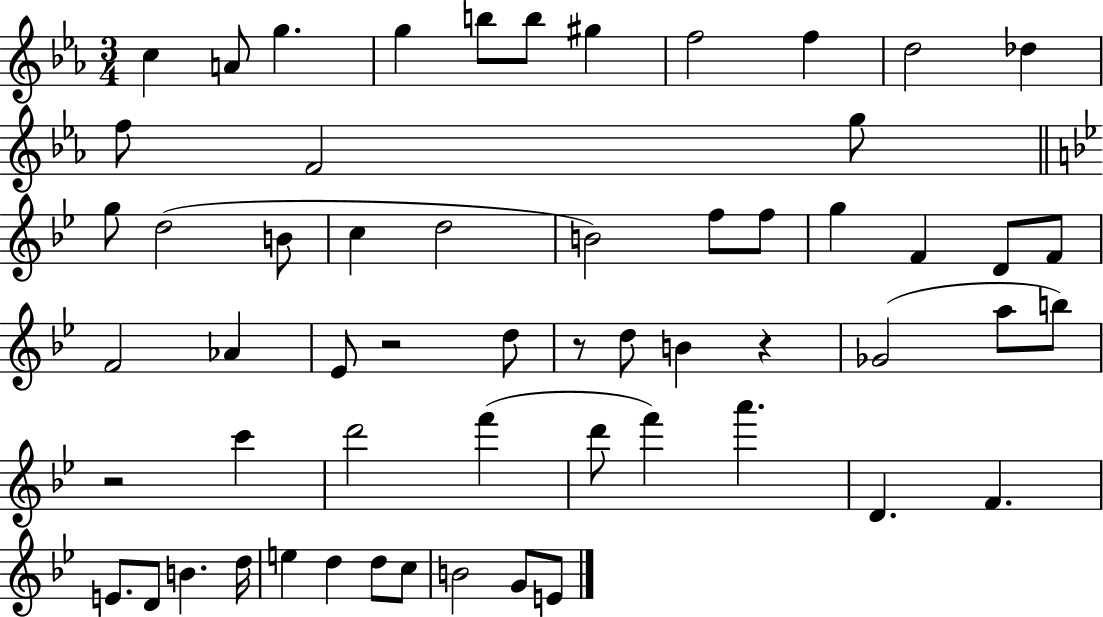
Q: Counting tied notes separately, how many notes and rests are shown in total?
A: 58